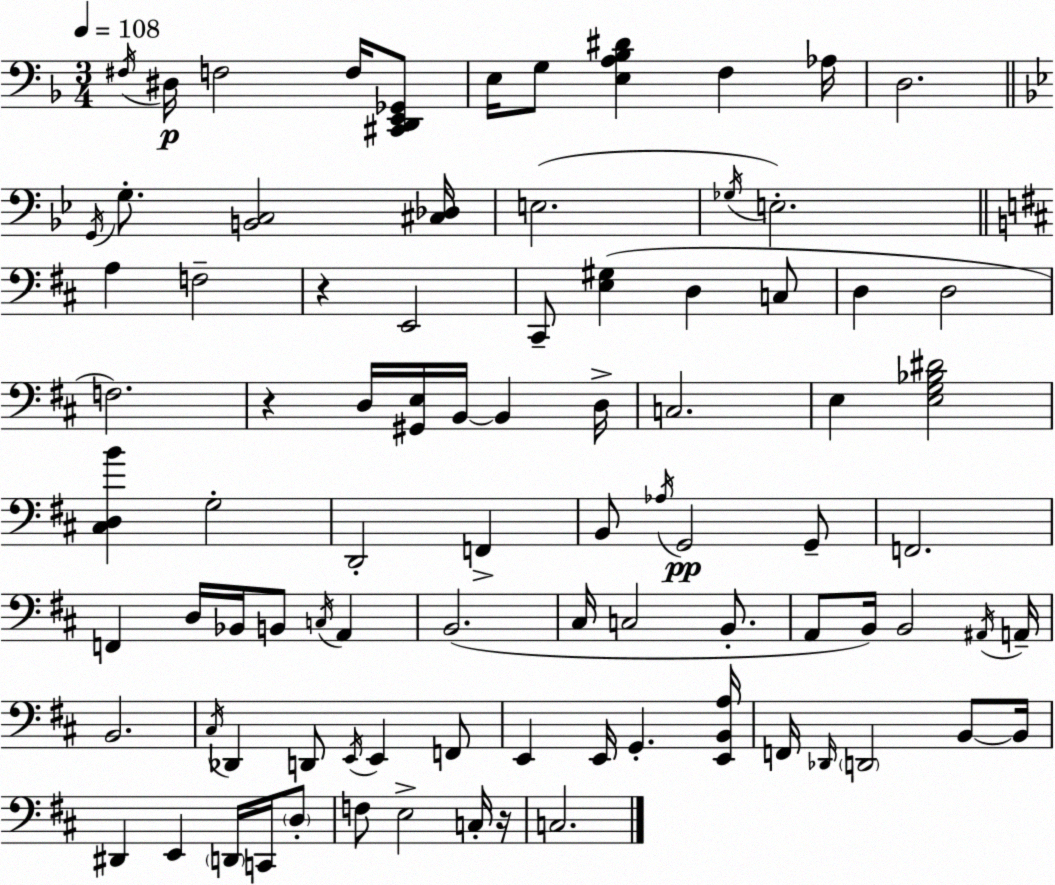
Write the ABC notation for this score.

X:1
T:
M:3/4
L:1/8
Q:1/4=108
K:F clef=bass
{/^F,/2} !p!^D,/2 =F,4 =F,/2 [^C,,=D,,E,,_G,,] | E,/2 G, [E,A,B,^D]2 F,2 _A,/2 | D,6 ||
K:Bb clef=bass
{/G,,/2} .G,3/2 [=B,,C,]4 [^C,_D,]/2 | (=E,6 | {/_G,/2} .=E,6) ||
K:D clef=bass
A,2 !tenuto!=F,4 | z2 E,,4 | !tenuto!C,, ([E,^G,]2 D,2 =C, | D,2 D,4 |
=F,6) | z2 D,/2 [^G,,E,]/2 B,,/2- B,,2 !accent!D,/2 | =C,6 | E,2 [E,G,_B,^D]4 |
[C,D,B]2 .G,4 | .D,,4 !accent!=F,,2 | B,, {/_A,/2} !pp!G,,4 !tenuto!G,, | =F,,6 |
=F,,2 D,/2 _B,,/2 =B,, {/=C,/2} A,,2 | (B,,6 | C,/2 =C,4 .B,,3/2 | A,, B,,/2) B,,4 {/^A,,/2} !tenuto!=A,,/2 |
B,,6 | {/C,/2} _D,,2 =D,, {/E,,/2} E,,2 =F,, | E,,2 E,,/2 .G,,3 [E,,B,,A,]/2 | =F,,/2 {_D,,/2} =D,,4 B,,- B,,/2 |
^D,,2 E,,2 =D,,/2 =C,,/2 .=D, | =F, !accent!E,4 .=C,/2 z/2 | =C,6 |]